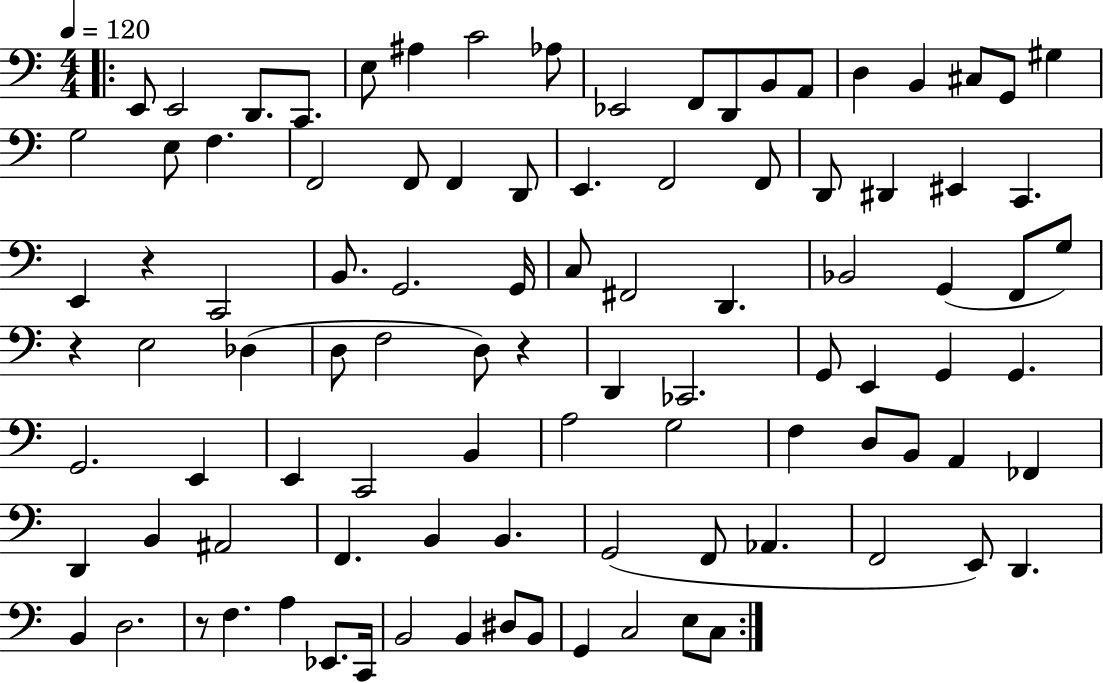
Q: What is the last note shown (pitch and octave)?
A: C3